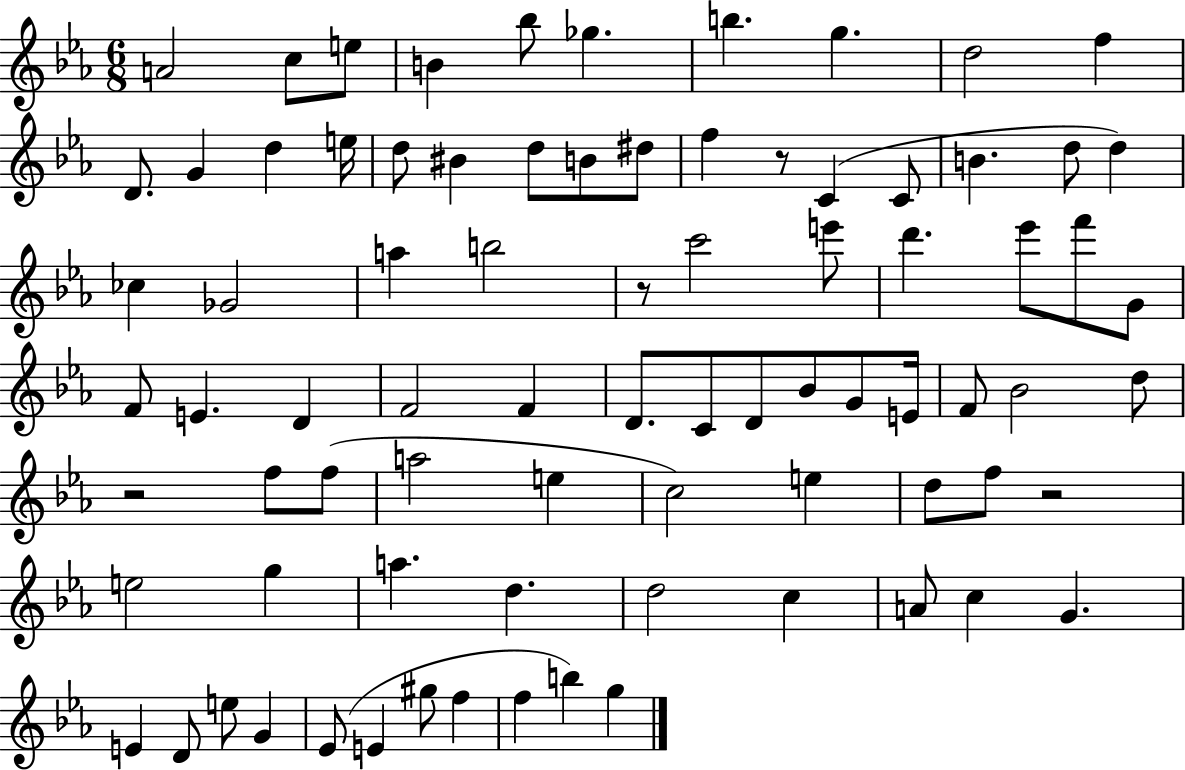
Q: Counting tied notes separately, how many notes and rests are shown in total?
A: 81